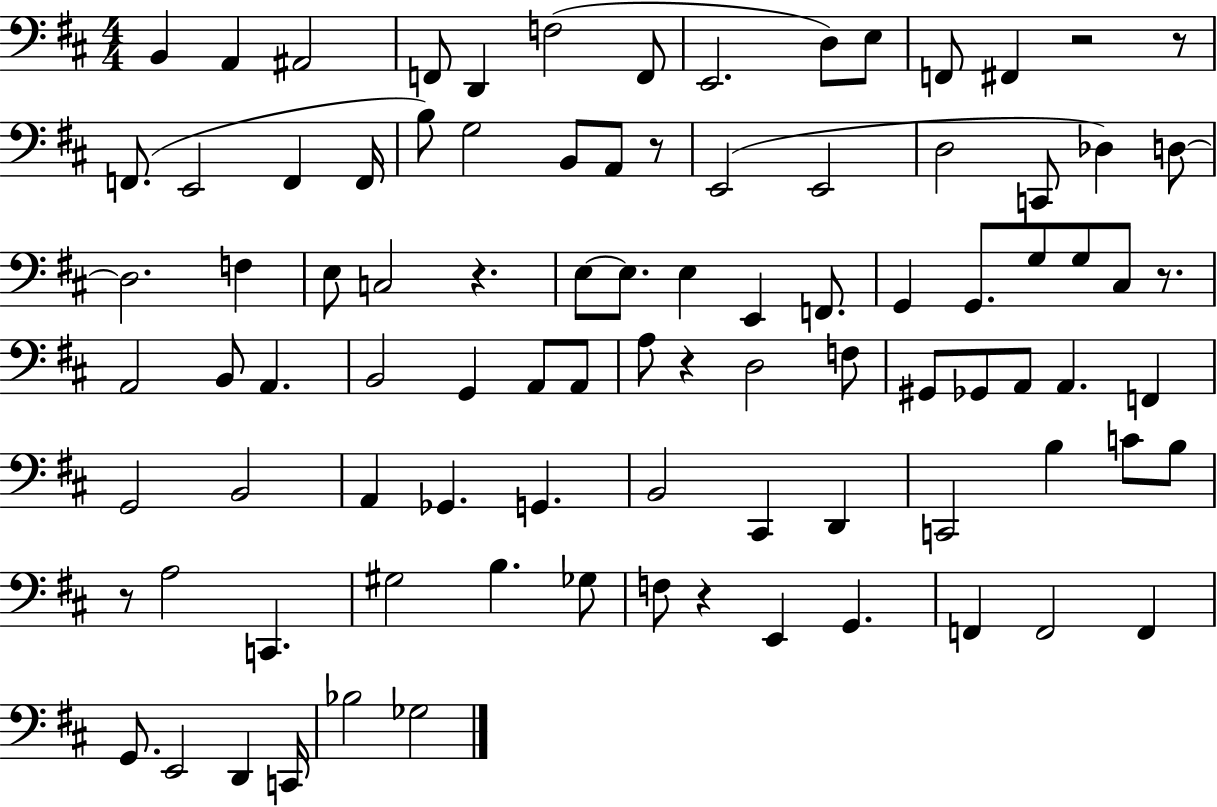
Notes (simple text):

B2/q A2/q A#2/h F2/e D2/q F3/h F2/e E2/h. D3/e E3/e F2/e F#2/q R/h R/e F2/e. E2/h F2/q F2/s B3/e G3/h B2/e A2/e R/e E2/h E2/h D3/h C2/e Db3/q D3/e D3/h. F3/q E3/e C3/h R/q. E3/e E3/e. E3/q E2/q F2/e. G2/q G2/e. G3/e G3/e C#3/e R/e. A2/h B2/e A2/q. B2/h G2/q A2/e A2/e A3/e R/q D3/h F3/e G#2/e Gb2/e A2/e A2/q. F2/q G2/h B2/h A2/q Gb2/q. G2/q. B2/h C#2/q D2/q C2/h B3/q C4/e B3/e R/e A3/h C2/q. G#3/h B3/q. Gb3/e F3/e R/q E2/q G2/q. F2/q F2/h F2/q G2/e. E2/h D2/q C2/s Bb3/h Gb3/h